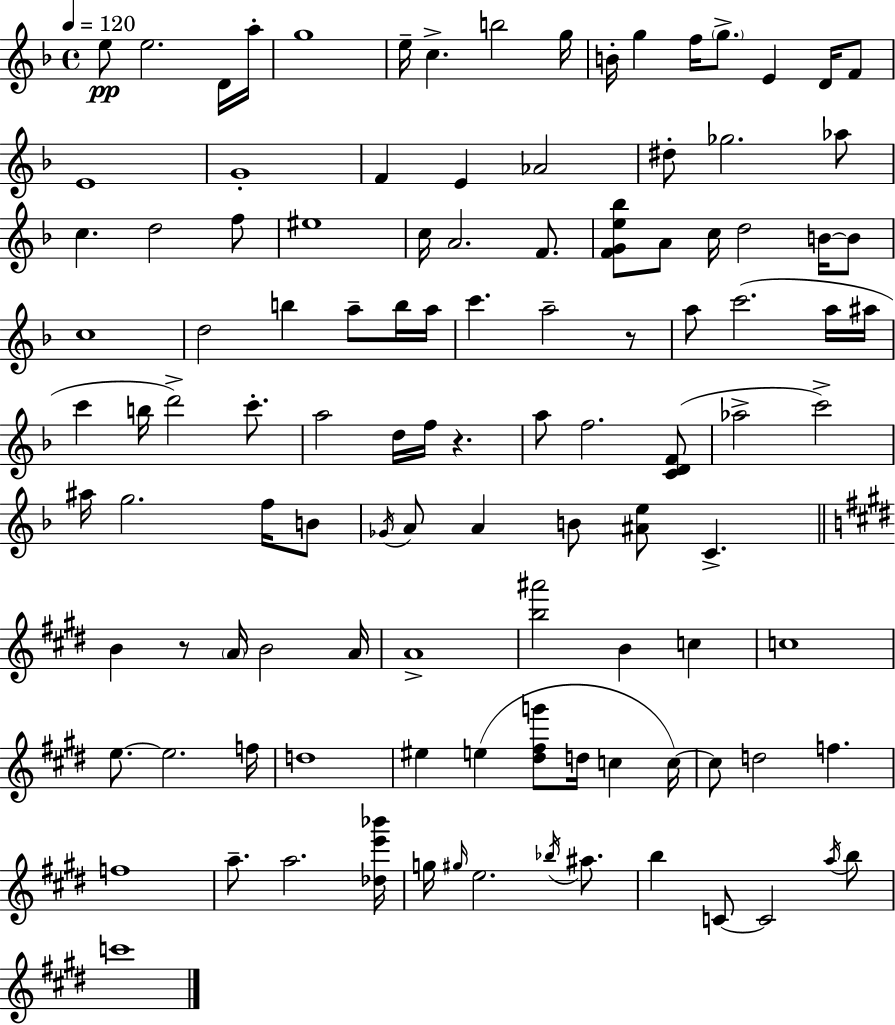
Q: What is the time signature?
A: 4/4